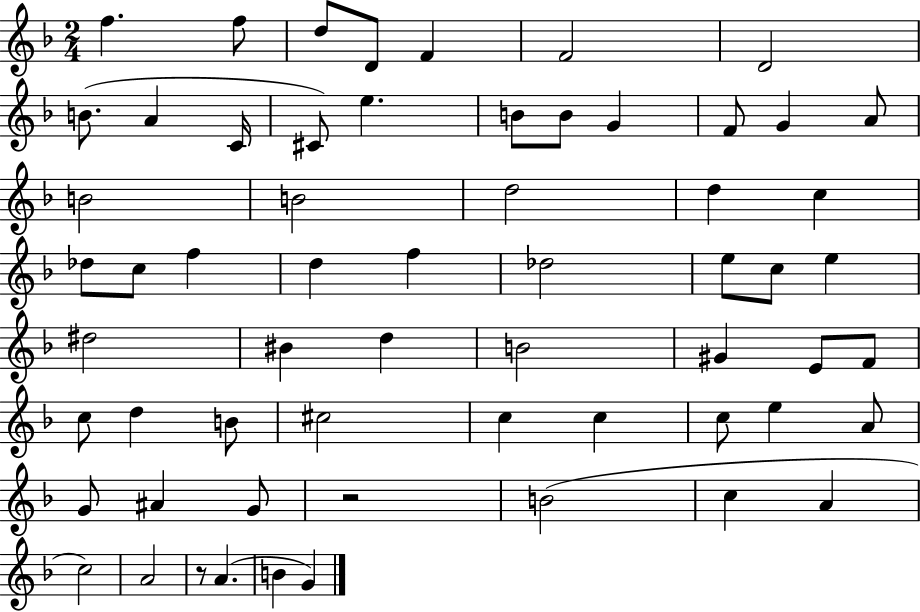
{
  \clef treble
  \numericTimeSignature
  \time 2/4
  \key f \major
  f''4. f''8 | d''8 d'8 f'4 | f'2 | d'2 | \break b'8.( a'4 c'16 | cis'8) e''4. | b'8 b'8 g'4 | f'8 g'4 a'8 | \break b'2 | b'2 | d''2 | d''4 c''4 | \break des''8 c''8 f''4 | d''4 f''4 | des''2 | e''8 c''8 e''4 | \break dis''2 | bis'4 d''4 | b'2 | gis'4 e'8 f'8 | \break c''8 d''4 b'8 | cis''2 | c''4 c''4 | c''8 e''4 a'8 | \break g'8 ais'4 g'8 | r2 | b'2( | c''4 a'4 | \break c''2) | a'2 | r8 a'4.( | b'4 g'4) | \break \bar "|."
}